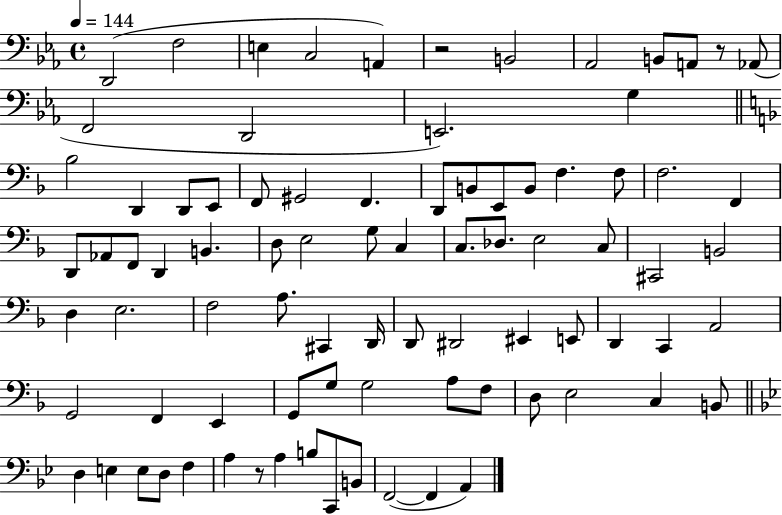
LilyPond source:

{
  \clef bass
  \time 4/4
  \defaultTimeSignature
  \key ees \major
  \tempo 4 = 144
  d,2( f2 | e4 c2 a,4) | r2 b,2 | aes,2 b,8 a,8 r8 aes,8( | \break f,2 d,2 | e,2.) g4 | \bar "||" \break \key f \major bes2 d,4 d,8 e,8 | f,8 gis,2 f,4. | d,8 b,8 e,8 b,8 f4. f8 | f2. f,4 | \break d,8 aes,8 f,8 d,4 b,4. | d8 e2 g8 c4 | c8. des8. e2 c8 | cis,2 b,2 | \break d4 e2. | f2 a8. cis,4 d,16 | d,8 dis,2 eis,4 e,8 | d,4 c,4 a,2 | \break g,2 f,4 e,4 | g,8 g8 g2 a8 f8 | d8 e2 c4 b,8 | \bar "||" \break \key g \minor d4 e4 e8 d8 f4 | a4 r8 a4 b8 c,8 b,8 | f,2~( f,4 a,4) | \bar "|."
}